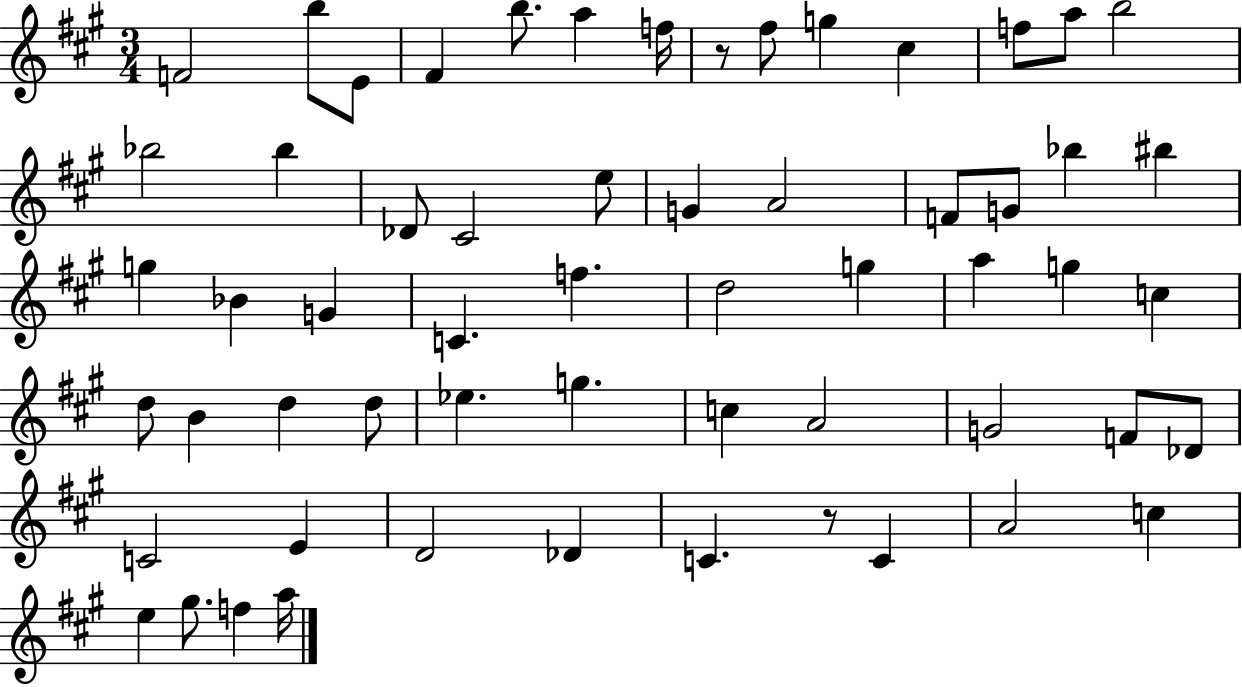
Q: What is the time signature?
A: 3/4